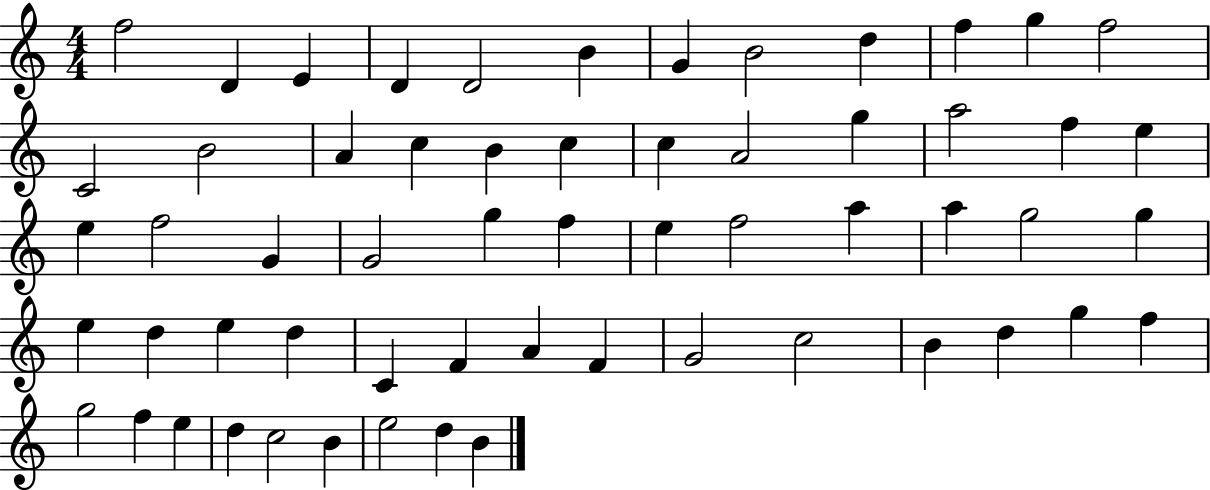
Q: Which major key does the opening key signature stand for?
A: C major